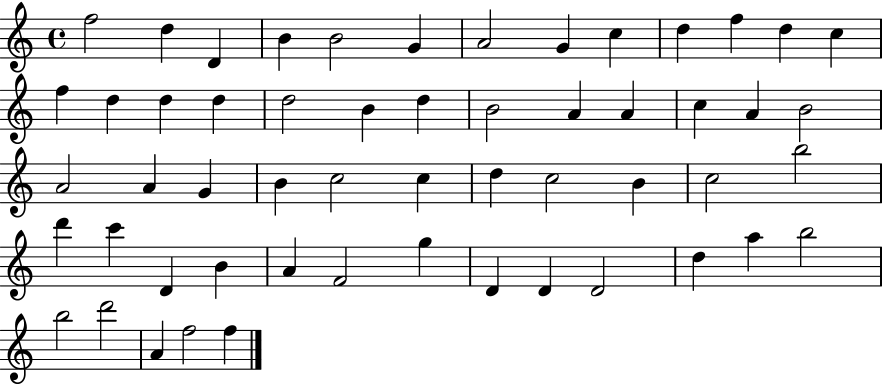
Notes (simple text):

F5/h D5/q D4/q B4/q B4/h G4/q A4/h G4/q C5/q D5/q F5/q D5/q C5/q F5/q D5/q D5/q D5/q D5/h B4/q D5/q B4/h A4/q A4/q C5/q A4/q B4/h A4/h A4/q G4/q B4/q C5/h C5/q D5/q C5/h B4/q C5/h B5/h D6/q C6/q D4/q B4/q A4/q F4/h G5/q D4/q D4/q D4/h D5/q A5/q B5/h B5/h D6/h A4/q F5/h F5/q